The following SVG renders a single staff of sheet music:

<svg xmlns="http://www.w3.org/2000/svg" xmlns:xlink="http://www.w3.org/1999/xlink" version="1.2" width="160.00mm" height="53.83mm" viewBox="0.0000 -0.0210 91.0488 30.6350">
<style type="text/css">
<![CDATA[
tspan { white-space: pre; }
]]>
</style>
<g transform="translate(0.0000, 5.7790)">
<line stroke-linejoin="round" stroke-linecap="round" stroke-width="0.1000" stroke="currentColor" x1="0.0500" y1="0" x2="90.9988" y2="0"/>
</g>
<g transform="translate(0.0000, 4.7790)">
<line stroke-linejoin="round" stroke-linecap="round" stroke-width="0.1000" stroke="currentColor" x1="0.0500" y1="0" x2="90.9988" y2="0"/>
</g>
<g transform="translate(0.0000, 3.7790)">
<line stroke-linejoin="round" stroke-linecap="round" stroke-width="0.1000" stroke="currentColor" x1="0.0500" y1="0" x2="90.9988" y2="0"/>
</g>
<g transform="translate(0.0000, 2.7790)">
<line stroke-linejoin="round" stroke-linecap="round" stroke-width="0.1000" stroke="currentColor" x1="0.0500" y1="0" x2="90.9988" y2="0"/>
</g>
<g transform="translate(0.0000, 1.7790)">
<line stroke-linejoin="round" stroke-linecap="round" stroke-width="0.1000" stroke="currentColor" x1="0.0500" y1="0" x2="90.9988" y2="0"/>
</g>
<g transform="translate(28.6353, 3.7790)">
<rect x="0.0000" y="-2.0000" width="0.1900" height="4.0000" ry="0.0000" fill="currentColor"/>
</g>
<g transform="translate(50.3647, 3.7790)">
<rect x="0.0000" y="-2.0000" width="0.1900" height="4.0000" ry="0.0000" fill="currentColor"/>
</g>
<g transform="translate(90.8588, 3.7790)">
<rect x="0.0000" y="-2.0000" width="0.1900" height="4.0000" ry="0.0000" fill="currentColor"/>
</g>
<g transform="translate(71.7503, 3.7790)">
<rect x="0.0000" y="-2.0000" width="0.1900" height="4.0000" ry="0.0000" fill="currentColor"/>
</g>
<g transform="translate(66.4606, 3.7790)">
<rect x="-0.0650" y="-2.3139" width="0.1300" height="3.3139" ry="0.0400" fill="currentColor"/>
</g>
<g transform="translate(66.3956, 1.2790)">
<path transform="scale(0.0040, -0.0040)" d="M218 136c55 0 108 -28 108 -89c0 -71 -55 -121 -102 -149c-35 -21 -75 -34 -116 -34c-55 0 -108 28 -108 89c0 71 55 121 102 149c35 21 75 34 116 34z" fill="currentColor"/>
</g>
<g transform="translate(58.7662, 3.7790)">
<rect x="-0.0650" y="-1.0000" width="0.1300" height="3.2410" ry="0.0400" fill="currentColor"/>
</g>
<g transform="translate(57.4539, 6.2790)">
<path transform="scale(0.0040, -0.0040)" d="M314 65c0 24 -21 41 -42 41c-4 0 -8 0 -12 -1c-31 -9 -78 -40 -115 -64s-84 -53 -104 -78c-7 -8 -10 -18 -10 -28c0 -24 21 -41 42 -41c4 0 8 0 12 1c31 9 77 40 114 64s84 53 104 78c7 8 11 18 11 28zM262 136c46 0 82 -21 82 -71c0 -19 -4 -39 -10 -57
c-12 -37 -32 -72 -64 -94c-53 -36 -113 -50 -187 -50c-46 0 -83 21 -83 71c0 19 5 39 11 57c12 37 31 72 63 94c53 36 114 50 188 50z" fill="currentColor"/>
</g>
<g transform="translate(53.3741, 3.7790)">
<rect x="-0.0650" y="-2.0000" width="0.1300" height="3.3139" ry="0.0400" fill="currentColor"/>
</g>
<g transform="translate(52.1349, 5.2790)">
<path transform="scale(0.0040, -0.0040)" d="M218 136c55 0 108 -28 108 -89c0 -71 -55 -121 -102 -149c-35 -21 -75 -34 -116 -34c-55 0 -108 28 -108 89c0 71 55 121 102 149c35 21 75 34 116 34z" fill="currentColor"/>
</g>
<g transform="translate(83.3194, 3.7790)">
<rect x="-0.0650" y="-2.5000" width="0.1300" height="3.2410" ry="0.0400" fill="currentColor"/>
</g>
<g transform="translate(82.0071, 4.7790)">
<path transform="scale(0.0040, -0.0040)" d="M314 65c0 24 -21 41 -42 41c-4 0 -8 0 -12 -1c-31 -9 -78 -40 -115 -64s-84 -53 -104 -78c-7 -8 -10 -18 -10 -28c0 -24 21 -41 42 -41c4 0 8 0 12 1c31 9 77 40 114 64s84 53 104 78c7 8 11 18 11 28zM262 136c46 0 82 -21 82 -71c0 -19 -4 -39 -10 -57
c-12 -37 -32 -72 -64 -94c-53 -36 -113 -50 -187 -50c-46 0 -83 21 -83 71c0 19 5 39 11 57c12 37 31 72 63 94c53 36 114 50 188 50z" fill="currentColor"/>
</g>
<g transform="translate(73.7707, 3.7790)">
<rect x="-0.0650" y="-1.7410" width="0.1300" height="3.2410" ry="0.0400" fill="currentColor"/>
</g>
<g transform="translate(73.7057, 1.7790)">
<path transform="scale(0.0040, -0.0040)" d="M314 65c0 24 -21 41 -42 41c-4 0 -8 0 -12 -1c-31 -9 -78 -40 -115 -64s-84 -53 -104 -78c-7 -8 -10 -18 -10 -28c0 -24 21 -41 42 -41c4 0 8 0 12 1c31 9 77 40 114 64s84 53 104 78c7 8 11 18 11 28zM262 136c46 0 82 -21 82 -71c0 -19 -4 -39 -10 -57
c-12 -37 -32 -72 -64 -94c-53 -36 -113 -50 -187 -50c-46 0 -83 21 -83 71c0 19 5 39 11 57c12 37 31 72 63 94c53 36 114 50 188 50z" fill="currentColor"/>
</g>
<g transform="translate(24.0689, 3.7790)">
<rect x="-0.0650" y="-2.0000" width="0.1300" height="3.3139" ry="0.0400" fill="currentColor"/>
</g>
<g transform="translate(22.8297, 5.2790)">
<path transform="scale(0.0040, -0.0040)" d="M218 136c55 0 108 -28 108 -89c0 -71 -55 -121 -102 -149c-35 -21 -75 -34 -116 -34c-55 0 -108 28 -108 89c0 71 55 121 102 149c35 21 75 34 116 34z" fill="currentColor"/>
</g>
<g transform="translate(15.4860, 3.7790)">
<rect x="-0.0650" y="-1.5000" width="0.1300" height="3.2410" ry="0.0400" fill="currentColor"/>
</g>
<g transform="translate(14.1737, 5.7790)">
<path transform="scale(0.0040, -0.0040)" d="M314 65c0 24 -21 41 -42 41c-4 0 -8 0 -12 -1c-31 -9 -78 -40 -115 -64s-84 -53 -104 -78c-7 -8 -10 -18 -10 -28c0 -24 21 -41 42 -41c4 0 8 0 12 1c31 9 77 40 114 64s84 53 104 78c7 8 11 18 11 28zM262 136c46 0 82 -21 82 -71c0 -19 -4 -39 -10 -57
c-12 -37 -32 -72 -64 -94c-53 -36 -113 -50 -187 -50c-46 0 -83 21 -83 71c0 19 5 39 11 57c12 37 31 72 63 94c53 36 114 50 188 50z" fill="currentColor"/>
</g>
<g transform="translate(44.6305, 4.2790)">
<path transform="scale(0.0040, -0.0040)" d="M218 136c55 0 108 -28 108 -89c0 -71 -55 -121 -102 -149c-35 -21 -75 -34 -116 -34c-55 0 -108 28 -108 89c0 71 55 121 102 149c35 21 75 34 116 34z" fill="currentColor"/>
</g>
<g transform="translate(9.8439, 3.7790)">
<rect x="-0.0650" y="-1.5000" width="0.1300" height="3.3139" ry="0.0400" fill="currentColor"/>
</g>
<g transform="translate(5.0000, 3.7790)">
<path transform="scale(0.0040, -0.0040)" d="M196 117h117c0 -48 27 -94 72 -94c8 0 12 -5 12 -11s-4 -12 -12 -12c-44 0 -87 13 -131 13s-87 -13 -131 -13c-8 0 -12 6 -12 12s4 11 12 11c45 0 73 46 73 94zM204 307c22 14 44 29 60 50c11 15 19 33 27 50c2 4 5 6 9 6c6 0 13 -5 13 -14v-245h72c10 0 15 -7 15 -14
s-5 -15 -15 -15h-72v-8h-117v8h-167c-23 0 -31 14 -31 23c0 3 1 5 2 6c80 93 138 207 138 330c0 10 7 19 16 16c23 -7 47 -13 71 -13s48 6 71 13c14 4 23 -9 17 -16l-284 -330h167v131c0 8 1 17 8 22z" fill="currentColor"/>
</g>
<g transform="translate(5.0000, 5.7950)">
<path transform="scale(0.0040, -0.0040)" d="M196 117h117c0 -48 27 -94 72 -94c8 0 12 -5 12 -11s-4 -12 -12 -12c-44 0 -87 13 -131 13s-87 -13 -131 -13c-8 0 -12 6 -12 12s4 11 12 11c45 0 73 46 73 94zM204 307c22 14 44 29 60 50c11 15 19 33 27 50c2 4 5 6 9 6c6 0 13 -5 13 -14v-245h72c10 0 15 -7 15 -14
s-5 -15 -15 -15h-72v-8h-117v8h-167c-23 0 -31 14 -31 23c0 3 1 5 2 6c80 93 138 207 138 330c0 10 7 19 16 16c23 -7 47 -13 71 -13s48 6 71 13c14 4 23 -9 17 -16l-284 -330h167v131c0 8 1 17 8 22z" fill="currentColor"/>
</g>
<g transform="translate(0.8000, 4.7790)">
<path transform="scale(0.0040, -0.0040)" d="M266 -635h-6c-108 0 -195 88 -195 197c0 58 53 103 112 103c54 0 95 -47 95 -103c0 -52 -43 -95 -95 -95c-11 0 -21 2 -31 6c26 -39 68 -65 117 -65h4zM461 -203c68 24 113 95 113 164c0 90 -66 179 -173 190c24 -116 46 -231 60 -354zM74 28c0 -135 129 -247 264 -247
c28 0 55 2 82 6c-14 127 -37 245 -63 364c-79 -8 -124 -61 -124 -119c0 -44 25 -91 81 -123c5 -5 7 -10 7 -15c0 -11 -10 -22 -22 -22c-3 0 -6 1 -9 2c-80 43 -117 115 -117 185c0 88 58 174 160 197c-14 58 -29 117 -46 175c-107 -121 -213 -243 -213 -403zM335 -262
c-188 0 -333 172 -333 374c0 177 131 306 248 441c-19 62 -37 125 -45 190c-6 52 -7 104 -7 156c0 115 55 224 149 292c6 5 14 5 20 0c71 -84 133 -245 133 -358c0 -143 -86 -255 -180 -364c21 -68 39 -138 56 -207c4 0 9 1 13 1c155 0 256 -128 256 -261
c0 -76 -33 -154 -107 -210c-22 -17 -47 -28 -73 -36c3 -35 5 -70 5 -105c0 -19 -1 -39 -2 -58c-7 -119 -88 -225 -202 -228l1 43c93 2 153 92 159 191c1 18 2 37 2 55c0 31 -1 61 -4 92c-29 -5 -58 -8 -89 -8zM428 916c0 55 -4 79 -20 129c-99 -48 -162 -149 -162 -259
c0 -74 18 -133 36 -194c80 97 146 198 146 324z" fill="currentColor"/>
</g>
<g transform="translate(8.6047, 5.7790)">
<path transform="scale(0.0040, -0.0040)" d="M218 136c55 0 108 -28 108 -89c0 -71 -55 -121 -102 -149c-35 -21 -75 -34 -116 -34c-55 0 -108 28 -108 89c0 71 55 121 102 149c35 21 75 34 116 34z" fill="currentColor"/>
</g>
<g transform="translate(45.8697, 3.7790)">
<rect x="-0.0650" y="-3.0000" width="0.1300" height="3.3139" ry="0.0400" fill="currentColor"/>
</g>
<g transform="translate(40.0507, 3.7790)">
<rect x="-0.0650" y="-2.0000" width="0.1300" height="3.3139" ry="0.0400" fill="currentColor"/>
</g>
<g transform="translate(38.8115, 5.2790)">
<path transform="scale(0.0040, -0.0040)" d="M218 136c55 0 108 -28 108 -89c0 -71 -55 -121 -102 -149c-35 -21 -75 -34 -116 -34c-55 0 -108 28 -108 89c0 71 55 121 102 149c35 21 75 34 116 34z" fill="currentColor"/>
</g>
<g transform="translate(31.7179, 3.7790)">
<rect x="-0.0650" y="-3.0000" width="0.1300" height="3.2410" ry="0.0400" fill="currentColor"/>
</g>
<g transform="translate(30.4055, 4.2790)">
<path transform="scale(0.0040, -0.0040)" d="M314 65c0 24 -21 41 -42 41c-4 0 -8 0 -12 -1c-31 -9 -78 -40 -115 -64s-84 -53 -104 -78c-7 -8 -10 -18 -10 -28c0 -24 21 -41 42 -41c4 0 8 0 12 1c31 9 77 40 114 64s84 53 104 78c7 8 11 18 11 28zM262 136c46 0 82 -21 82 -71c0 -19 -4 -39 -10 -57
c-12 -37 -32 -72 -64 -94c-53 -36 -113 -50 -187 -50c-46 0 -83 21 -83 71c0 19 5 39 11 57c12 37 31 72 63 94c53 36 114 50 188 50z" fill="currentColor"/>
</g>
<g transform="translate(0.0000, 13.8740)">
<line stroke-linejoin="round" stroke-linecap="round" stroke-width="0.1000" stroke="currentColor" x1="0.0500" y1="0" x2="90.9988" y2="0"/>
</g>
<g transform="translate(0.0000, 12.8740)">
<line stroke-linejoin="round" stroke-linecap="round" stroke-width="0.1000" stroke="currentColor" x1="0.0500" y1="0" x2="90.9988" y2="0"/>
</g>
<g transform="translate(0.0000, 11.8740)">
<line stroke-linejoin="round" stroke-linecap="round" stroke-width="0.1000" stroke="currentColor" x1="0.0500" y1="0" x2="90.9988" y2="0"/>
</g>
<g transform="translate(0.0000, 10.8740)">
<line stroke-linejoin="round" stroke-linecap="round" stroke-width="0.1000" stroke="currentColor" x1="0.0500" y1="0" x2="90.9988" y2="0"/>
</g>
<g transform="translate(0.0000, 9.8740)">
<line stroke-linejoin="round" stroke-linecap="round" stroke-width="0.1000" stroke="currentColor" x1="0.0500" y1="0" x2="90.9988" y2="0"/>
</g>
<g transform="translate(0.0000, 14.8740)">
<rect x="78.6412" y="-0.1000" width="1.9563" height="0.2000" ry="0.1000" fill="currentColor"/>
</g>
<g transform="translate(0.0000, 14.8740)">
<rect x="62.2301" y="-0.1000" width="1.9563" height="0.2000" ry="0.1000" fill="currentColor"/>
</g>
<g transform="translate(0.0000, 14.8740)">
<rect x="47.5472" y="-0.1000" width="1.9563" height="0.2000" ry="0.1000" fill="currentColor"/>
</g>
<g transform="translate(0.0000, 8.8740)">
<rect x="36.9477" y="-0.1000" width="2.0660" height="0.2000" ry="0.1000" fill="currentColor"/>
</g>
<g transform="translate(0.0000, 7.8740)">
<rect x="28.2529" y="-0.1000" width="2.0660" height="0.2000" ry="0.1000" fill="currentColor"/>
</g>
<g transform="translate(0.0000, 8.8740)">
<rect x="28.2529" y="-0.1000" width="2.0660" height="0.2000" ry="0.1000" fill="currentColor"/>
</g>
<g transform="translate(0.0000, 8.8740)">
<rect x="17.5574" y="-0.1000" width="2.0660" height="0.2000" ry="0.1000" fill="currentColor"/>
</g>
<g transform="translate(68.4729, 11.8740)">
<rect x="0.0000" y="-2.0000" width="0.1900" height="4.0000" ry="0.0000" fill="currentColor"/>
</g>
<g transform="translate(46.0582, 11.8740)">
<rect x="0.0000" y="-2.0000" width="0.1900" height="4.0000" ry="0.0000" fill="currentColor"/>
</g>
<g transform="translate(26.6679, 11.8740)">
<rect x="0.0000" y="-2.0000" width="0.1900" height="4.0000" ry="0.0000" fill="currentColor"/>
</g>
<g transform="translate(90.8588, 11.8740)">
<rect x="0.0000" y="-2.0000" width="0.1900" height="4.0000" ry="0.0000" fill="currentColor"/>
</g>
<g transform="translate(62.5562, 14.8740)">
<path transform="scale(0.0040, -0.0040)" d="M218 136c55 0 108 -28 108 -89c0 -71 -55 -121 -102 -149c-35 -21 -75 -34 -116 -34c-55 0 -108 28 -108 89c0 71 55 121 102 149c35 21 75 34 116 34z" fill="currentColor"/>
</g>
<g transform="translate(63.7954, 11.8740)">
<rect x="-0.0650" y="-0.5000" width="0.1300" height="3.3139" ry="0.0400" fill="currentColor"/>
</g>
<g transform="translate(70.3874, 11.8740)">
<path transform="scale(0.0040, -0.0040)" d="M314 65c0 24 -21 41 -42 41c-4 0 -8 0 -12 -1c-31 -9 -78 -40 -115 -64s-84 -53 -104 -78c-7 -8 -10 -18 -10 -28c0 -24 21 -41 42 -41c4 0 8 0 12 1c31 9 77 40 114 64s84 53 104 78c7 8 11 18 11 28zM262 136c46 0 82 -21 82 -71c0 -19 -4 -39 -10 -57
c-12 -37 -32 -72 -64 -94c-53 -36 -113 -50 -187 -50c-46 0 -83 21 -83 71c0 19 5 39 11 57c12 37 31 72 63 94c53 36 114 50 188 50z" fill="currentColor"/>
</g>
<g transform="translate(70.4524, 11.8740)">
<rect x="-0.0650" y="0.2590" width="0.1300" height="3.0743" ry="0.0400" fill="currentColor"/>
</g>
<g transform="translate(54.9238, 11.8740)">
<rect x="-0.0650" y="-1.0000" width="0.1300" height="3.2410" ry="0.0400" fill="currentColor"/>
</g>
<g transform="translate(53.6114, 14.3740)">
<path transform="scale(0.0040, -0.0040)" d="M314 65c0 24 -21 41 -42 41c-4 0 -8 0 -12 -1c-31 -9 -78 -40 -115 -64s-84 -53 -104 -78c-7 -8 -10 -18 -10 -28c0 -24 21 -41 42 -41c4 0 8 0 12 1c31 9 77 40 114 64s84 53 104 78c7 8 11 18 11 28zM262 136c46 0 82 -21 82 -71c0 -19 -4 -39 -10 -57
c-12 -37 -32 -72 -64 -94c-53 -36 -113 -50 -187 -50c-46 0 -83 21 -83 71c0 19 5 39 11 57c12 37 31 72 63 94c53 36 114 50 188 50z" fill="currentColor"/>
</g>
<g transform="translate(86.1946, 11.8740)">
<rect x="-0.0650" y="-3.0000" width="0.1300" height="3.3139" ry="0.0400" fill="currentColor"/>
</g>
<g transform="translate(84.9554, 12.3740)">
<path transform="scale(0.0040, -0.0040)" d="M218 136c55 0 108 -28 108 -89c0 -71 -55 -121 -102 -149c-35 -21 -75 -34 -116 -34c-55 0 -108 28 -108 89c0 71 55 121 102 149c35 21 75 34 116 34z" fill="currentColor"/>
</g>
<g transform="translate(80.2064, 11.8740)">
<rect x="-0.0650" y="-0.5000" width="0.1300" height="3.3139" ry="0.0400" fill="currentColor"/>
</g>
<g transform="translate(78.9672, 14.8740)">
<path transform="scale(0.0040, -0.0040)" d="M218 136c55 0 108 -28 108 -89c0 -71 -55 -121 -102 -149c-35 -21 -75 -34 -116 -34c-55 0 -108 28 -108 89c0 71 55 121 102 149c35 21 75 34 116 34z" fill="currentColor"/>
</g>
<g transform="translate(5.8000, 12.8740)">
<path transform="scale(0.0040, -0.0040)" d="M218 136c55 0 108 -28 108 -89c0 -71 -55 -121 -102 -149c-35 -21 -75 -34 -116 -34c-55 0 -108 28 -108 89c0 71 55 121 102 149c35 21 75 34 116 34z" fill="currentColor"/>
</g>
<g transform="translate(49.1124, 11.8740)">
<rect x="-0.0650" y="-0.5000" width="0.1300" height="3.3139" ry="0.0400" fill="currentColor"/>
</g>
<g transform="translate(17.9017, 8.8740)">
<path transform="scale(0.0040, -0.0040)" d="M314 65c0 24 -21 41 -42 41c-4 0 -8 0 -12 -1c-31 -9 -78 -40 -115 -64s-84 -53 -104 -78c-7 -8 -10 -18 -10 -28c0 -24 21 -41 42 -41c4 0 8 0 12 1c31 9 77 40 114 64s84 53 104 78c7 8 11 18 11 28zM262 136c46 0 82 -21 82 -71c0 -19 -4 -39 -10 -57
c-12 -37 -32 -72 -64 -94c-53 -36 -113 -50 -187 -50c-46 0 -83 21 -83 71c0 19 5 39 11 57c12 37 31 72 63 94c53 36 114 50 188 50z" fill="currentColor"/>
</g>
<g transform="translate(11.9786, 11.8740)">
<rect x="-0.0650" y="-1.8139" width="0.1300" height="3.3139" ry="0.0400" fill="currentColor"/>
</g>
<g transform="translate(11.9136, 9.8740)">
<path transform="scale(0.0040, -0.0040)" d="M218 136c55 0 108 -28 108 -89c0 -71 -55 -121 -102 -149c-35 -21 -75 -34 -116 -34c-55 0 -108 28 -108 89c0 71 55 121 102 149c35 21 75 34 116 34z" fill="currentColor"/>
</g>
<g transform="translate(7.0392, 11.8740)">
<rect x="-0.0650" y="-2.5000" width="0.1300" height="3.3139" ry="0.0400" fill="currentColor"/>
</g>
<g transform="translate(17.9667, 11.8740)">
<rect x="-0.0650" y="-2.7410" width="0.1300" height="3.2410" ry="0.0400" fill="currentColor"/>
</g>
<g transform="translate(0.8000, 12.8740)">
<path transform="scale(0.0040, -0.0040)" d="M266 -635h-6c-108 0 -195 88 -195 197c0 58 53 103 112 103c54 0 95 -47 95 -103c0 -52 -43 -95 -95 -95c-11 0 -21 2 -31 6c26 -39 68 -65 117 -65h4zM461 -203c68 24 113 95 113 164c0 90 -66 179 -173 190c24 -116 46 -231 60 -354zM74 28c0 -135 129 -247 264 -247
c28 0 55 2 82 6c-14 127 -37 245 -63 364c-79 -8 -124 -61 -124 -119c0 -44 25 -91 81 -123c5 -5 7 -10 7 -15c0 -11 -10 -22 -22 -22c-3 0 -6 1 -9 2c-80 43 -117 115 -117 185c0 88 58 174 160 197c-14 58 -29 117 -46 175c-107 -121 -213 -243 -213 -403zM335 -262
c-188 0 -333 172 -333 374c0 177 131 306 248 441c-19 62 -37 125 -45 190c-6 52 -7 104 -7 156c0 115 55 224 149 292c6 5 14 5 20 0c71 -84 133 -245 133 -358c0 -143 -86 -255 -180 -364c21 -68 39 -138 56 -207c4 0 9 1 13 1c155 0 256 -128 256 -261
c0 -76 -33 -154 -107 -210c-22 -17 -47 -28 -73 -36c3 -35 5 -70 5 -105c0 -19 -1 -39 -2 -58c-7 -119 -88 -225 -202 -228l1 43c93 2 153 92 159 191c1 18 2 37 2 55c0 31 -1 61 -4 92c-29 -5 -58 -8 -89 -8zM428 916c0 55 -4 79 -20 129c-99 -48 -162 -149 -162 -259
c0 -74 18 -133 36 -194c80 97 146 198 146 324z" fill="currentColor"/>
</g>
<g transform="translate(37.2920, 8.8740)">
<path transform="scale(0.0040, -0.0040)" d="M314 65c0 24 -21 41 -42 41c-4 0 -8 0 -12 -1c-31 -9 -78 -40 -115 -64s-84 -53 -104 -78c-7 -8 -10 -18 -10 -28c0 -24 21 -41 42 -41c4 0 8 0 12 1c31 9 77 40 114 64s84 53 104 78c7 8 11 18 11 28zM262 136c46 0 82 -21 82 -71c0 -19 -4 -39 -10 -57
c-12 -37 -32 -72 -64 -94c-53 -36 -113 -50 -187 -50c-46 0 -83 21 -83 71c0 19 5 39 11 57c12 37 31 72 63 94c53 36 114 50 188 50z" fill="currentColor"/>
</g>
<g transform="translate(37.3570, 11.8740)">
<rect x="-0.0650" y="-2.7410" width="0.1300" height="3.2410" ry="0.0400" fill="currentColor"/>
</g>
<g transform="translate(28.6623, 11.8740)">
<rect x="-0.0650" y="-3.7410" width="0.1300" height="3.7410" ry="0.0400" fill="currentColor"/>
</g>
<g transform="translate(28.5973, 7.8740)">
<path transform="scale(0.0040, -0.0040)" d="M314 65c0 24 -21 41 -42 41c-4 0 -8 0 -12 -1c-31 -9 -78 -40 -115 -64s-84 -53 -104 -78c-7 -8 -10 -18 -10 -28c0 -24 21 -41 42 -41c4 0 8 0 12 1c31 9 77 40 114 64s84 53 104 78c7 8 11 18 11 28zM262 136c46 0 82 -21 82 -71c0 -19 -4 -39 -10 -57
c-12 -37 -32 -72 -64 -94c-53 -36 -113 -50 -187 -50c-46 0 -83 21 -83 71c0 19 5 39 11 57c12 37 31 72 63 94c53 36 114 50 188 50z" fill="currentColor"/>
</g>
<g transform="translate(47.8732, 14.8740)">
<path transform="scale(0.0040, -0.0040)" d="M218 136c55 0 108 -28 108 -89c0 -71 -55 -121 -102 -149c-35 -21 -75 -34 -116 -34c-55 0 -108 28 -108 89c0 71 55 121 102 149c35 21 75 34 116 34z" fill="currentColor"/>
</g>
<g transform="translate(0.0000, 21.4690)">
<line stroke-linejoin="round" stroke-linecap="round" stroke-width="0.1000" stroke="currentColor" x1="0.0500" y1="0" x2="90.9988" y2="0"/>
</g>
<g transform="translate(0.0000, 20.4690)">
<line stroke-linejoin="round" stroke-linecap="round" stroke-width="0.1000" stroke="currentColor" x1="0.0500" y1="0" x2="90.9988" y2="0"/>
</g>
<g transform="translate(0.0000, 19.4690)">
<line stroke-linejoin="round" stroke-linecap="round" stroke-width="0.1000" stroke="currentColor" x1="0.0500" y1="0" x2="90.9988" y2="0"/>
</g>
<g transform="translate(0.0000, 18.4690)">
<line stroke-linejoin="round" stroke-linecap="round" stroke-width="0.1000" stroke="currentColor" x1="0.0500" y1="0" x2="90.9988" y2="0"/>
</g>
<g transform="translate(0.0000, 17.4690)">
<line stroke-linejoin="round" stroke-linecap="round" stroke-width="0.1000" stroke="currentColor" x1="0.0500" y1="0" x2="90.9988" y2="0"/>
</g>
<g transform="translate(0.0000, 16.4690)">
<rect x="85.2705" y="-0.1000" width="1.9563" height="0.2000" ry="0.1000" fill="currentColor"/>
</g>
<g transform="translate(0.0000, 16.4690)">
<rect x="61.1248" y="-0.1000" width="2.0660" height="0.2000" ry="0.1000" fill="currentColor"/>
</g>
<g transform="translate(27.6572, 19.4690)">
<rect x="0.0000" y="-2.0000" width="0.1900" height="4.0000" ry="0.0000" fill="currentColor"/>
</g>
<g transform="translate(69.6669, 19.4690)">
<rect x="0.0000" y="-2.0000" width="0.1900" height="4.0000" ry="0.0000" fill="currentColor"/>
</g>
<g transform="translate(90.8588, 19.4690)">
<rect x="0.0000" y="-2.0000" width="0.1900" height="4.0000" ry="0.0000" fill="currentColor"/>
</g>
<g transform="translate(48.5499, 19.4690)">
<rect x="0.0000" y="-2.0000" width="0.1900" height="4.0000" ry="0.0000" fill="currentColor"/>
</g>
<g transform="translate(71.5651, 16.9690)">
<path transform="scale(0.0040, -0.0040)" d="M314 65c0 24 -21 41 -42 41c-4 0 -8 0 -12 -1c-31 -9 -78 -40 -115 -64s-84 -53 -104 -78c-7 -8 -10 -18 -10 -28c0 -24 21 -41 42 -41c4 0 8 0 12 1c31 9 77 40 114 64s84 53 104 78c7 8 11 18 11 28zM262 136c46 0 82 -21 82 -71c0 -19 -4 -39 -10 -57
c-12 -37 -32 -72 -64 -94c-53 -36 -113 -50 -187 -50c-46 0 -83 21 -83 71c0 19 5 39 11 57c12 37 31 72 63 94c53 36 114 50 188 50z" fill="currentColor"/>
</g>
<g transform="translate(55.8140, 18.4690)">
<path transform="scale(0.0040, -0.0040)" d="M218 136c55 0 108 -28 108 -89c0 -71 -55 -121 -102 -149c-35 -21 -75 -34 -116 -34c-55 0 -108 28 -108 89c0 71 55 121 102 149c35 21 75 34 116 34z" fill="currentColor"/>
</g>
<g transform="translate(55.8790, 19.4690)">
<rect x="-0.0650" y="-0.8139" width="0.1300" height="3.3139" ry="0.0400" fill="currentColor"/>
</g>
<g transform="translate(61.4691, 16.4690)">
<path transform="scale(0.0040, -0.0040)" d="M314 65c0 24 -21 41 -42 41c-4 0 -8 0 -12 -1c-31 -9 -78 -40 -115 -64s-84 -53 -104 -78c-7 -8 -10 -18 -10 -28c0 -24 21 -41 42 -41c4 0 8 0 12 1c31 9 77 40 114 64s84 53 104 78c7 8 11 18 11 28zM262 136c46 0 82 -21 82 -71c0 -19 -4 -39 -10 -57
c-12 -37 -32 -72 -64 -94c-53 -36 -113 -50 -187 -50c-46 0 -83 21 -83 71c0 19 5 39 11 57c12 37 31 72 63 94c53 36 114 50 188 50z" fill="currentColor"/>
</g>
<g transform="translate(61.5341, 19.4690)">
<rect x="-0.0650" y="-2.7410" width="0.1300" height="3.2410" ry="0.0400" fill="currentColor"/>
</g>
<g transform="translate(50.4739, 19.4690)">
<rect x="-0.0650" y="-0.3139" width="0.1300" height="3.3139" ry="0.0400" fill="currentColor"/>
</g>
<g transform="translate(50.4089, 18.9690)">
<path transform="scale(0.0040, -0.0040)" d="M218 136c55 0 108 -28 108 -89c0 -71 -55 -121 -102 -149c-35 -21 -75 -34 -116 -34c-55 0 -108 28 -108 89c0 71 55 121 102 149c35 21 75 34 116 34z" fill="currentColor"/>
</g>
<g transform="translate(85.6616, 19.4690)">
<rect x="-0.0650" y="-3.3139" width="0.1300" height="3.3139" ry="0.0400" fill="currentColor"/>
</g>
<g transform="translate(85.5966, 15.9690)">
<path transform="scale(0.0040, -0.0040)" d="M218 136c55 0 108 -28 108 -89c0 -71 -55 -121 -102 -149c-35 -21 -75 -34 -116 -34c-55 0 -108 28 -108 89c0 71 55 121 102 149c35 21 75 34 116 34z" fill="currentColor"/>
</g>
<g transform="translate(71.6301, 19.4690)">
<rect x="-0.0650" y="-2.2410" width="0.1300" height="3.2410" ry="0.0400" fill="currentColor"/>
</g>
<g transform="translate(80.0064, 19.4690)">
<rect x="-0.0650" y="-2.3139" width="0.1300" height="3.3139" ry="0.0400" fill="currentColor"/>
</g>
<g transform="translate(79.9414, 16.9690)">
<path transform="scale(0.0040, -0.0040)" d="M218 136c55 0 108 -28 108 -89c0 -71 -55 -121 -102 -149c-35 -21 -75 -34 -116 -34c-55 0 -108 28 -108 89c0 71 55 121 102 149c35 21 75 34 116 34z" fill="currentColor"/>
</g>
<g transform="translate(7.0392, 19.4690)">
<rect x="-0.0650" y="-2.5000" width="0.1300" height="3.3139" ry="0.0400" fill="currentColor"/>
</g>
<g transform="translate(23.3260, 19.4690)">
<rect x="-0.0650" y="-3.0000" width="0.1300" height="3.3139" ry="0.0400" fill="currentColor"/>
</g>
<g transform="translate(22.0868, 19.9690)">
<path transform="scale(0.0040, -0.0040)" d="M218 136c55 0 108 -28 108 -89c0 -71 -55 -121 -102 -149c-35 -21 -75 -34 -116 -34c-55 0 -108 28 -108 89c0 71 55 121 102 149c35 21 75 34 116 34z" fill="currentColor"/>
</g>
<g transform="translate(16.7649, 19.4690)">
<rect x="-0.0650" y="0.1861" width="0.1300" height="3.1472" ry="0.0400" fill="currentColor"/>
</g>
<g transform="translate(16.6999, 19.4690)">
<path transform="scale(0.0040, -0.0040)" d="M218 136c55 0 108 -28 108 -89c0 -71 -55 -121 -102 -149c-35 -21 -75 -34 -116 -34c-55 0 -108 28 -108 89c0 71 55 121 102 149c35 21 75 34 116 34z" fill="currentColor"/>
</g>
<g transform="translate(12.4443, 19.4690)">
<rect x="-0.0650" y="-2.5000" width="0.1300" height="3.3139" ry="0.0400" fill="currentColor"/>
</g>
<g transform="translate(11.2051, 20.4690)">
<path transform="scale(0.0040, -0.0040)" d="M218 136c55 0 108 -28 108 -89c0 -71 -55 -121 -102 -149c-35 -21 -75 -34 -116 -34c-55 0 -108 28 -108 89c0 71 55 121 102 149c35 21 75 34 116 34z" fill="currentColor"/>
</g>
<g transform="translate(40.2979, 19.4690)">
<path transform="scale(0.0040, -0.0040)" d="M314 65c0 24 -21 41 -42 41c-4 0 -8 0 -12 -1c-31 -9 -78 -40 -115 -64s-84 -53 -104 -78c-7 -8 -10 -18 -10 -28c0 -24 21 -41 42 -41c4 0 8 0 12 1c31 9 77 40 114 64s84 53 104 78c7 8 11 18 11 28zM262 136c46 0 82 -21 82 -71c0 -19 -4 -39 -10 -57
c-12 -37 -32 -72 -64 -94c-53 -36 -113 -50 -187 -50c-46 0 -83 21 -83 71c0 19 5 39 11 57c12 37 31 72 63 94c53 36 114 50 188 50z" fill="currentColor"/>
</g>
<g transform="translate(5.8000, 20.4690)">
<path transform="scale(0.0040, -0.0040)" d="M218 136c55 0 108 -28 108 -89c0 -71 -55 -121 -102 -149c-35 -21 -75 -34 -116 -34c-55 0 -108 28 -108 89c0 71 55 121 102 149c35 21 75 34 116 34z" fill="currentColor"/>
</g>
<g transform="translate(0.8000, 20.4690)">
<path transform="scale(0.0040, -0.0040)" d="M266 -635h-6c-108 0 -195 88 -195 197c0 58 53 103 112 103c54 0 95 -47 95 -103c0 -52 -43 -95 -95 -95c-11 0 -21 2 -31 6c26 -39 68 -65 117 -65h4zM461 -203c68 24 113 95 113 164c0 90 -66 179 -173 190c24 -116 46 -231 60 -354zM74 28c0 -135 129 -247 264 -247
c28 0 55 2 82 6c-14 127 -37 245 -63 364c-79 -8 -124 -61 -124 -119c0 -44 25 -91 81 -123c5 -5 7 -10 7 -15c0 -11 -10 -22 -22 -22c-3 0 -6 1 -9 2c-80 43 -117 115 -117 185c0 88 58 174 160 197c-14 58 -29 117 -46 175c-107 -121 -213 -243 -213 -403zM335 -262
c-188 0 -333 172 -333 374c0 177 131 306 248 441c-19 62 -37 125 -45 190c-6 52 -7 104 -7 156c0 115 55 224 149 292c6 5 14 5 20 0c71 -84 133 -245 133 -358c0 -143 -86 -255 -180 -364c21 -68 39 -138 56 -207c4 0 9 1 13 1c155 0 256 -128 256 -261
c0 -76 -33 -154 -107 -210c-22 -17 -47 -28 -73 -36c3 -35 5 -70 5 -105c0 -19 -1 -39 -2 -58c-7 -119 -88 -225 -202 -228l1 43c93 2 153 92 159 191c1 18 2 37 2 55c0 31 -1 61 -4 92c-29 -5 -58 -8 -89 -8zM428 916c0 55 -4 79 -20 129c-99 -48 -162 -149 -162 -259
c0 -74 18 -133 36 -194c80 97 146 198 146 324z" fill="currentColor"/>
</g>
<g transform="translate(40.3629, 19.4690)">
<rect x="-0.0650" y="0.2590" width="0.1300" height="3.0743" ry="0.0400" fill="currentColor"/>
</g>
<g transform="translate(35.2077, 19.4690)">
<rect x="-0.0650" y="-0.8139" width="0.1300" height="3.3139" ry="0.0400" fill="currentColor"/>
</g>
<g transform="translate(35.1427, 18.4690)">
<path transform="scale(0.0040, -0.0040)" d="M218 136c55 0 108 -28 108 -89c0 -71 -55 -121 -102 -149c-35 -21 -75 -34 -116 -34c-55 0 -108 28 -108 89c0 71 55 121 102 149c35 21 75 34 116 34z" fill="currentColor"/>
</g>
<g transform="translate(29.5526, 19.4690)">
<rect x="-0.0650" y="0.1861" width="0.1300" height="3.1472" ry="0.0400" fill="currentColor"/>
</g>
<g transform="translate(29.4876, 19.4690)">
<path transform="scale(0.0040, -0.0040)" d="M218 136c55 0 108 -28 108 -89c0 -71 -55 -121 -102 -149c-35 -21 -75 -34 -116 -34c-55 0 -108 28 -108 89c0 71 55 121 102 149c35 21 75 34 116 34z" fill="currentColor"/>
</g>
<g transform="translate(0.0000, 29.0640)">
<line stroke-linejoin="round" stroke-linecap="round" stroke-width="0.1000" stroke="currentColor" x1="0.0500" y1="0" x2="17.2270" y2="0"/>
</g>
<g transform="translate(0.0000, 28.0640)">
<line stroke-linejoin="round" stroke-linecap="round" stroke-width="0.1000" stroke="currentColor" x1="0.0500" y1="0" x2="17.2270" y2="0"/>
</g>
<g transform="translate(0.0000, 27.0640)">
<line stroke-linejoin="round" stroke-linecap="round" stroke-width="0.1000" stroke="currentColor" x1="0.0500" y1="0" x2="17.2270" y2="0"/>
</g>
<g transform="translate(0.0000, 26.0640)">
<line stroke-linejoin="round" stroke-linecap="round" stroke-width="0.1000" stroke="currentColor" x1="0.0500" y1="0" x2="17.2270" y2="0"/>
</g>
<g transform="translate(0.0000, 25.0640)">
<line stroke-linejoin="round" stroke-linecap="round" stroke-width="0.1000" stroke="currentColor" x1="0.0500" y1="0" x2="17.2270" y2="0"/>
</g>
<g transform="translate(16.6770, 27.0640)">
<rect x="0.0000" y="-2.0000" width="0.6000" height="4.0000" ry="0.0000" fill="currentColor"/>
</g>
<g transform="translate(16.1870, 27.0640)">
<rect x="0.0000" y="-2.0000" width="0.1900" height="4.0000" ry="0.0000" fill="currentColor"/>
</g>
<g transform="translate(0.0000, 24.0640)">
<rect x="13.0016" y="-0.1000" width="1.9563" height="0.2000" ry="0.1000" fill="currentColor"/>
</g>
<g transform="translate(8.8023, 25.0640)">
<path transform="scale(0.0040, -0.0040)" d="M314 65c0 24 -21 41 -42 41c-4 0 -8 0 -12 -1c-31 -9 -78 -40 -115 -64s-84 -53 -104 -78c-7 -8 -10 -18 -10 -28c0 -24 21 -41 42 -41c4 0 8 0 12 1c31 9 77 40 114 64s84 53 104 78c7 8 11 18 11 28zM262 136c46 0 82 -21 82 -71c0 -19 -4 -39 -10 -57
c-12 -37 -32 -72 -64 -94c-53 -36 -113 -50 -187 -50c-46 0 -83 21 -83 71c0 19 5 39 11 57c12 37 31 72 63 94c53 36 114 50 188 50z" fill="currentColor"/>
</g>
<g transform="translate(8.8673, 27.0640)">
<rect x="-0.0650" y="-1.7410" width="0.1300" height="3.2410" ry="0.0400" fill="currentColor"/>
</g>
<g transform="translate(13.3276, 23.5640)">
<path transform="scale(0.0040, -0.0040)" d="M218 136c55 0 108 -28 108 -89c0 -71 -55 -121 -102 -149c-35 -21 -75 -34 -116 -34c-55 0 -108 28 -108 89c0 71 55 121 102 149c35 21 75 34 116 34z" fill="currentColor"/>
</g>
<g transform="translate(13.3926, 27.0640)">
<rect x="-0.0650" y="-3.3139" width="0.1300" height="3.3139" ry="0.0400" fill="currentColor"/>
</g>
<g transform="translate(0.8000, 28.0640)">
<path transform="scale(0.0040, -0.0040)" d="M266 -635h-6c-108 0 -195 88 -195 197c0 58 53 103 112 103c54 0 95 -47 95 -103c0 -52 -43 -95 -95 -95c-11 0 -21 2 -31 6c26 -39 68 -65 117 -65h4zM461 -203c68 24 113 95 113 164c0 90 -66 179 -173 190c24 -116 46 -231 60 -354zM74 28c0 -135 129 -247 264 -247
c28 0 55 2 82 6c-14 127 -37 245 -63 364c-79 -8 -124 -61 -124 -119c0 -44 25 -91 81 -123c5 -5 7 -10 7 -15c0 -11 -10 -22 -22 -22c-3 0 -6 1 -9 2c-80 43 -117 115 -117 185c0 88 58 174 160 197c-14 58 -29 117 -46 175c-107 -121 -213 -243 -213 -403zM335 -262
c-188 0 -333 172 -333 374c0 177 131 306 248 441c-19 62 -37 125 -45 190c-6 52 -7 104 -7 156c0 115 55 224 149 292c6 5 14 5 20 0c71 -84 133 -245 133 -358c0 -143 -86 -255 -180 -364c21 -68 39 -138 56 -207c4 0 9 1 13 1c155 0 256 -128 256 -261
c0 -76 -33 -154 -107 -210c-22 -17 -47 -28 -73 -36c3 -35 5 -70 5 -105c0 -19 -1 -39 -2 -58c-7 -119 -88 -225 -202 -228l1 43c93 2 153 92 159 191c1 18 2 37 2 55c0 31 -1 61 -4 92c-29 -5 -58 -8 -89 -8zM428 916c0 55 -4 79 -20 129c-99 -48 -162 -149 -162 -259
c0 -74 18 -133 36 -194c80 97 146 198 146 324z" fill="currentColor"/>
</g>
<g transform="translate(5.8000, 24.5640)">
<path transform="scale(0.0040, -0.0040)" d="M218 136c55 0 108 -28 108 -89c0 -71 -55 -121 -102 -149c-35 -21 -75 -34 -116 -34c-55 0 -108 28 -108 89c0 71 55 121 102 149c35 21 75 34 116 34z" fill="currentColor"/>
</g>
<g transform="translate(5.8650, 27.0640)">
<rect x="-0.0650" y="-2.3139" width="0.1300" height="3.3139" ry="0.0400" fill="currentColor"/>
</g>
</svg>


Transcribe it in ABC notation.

X:1
T:
M:4/4
L:1/8
K:C
E2 E4 F2 | A4 F2 A2 | F2 D4 g2 | f4 G4 |
G2 f2 a4 | c'4 a4 | C2 D4 C2 | B4 C2 A2 |
G2 G2 B2 A2 | B2 d2 B4 | c2 d2 a4 | g4 g2 b2 |
g2 f4 b2 |]